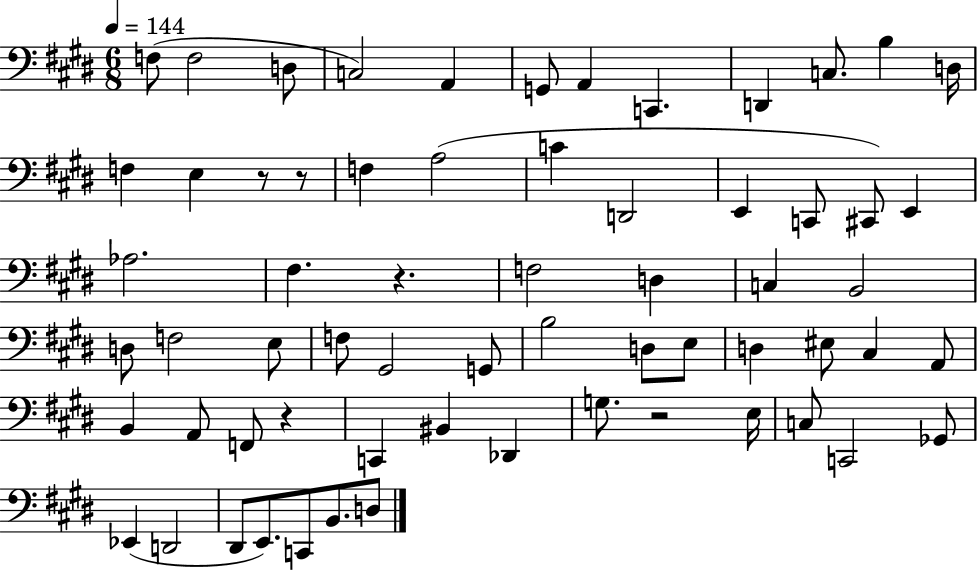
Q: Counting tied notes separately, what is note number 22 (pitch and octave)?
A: E2